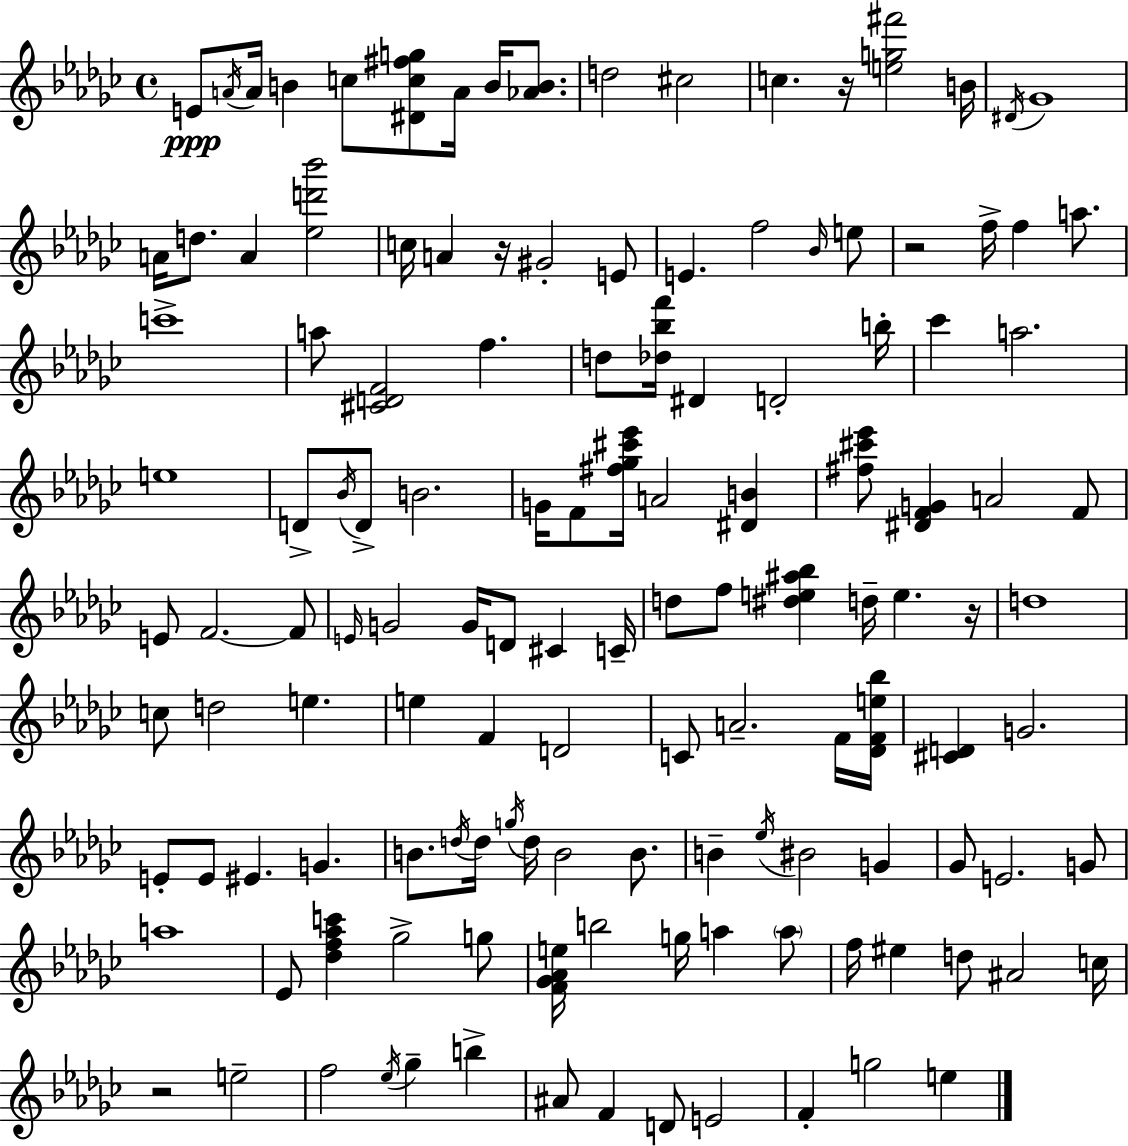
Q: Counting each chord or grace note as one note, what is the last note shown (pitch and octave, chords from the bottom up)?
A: E5